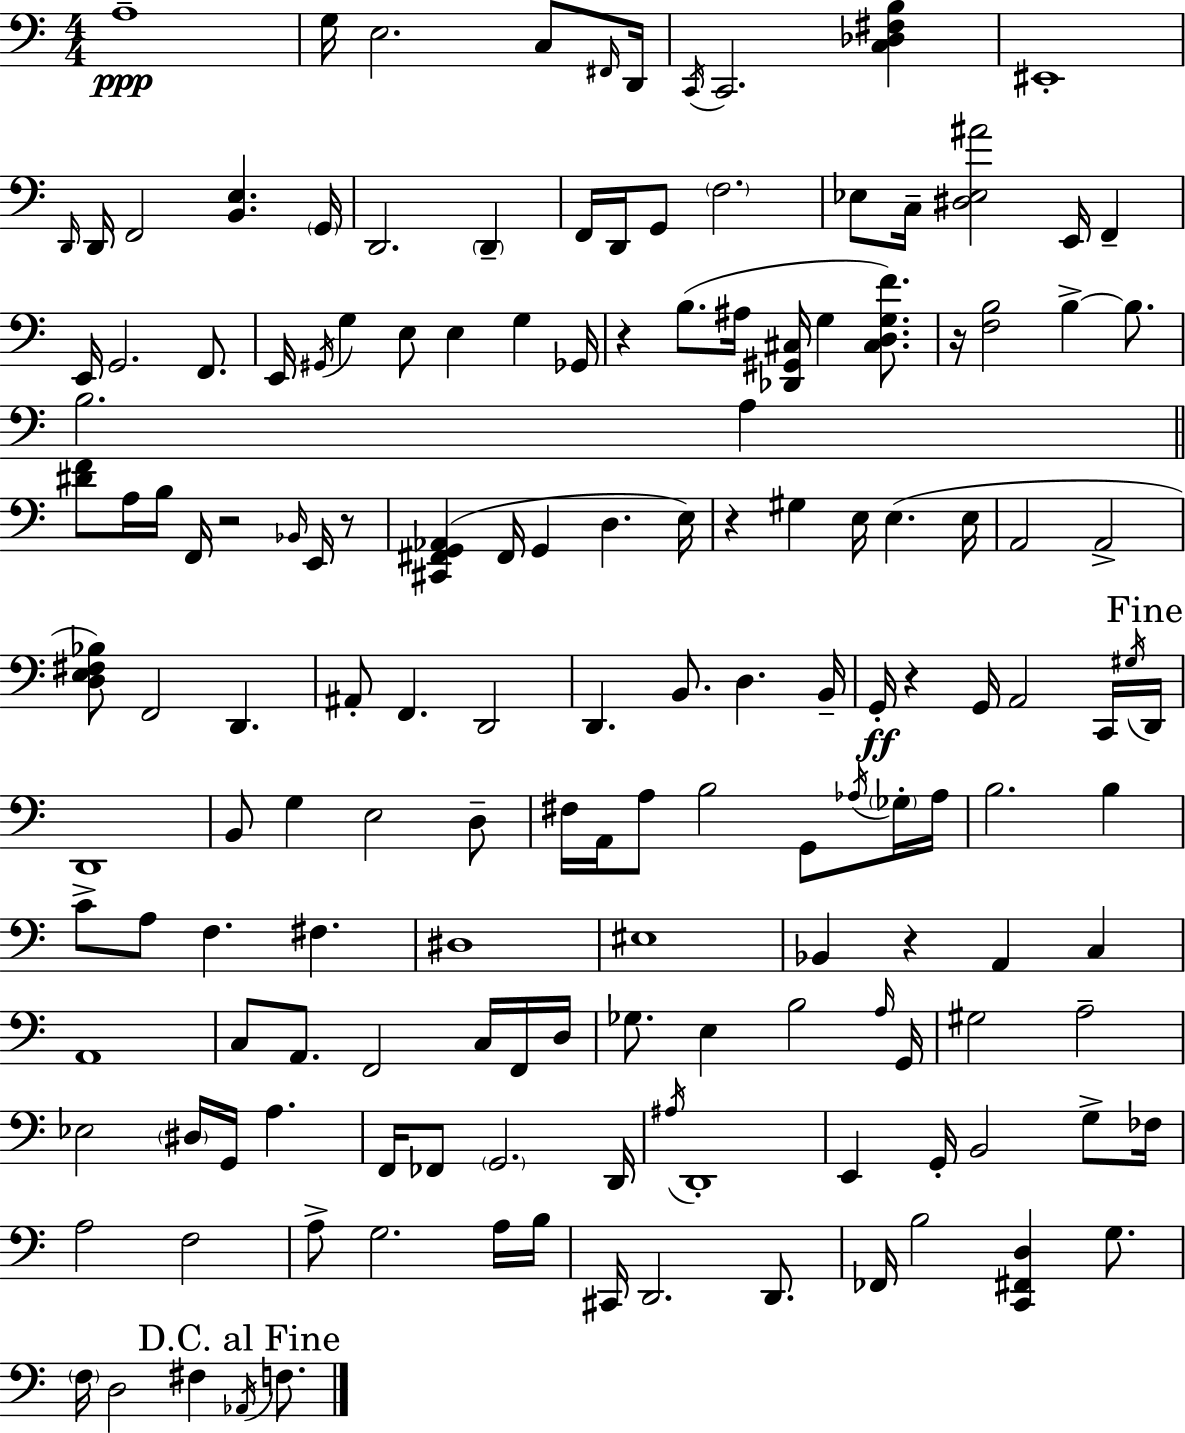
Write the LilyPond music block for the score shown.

{
  \clef bass
  \numericTimeSignature
  \time 4/4
  \key a \minor
  a1--\ppp | g16 e2. c8 \grace { fis,16 } d,16 | \acciaccatura { c,16 } c,2. <c des fis b>4 | eis,1-. | \break \grace { d,16 } d,16 f,2 <b, e>4. \parenthesize g,16 | d,2. \parenthesize d,4-- | f,16 d,16 g,8 \parenthesize f2. | ees8 c16-- <dis ees ais'>2 e,16 f,4-- | \break e,16 g,2. f,8. | e,16 \acciaccatura { gis,16 } g4 e8 e4 g4 ges,16 | r4 b8.( ais16 <des, gis, cis>16 g4 <cis d g f'>8.) | r16 <f b>2 b4->~ b8. | \break b2. a4 | \bar "||" \break \key a \minor <dis' f'>8 a16 b16 f,16 r2 \grace { bes,16 } e,16 r8 | <cis, fis, g, aes,>4( fis,16 g,4 d4. e16) | r4 gis4 e16 e4.( e16 | a,2 a,2-> | \break <d e fis bes>8) f,2 d,4. | ais,8-. f,4. d,2 | d,4. b,8. d4. b,16-- | g,16-.\ff r4 g,16 a,2 c,16 \acciaccatura { gis16 } d,16 | \break \once \override Score.RehearsalMark.break-visibility = #begin-of-line-invisible \once \override Score.RehearsalMark.self-alignment-X = #RIGHT \mark "Fine" d,1 | b,8 g4 e2 d8-- | fis16 a,16 a8 b2 g,8 \acciaccatura { aes16 } \parenthesize ges16-. aes16 | b2. b4 | \break c'8-> a8 f4. fis4. | dis1 | eis1 | bes,4 r4 a,4 c4 | \break a,1 | c8 a,8. f,2 c16 f,16 d16 | ges8. e4 b2 \grace { a16 } g,16 | gis2 a2-- | \break ees2 \parenthesize dis16 g,16 a4. | f,16 fes,8 \parenthesize g,2. d,16 | \acciaccatura { ais16 } d,1-. | e,4 g,16-. b,2 g8-> fes16 | \break a2 f2 | a8-> g2. a16 b16 | cis,16 d,2. d,8. | fes,16 b2 <c, fis, d>4 g8. | \break \parenthesize f16 d2 fis4 \acciaccatura { aes,16 } f8. | \once \override Score.RehearsalMark.break-visibility = #begin-of-line-invisible \once \override Score.RehearsalMark.self-alignment-X = #RIGHT \mark "D.C. al Fine" \bar "|."
}